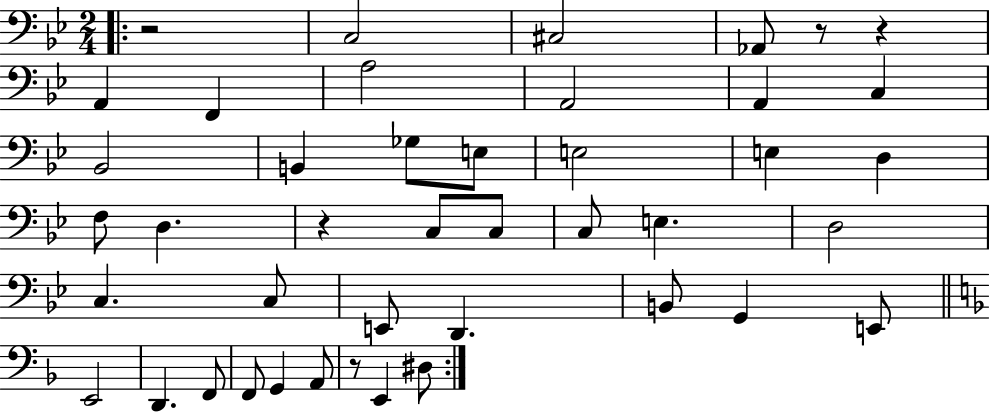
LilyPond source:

{
  \clef bass
  \numericTimeSignature
  \time 2/4
  \key bes \major
  \repeat volta 2 { \bar ".|:" r2 | c2 | cis2 | aes,8 r8 r4 | \break a,4 f,4 | a2 | a,2 | a,4 c4 | \break bes,2 | b,4 ges8 e8 | e2 | e4 d4 | \break f8 d4. | r4 c8 c8 | c8 e4. | d2 | \break c4. c8 | e,8 d,4. | b,8 g,4 e,8 | \bar "||" \break \key f \major e,2 | d,4. f,8 | f,8 g,4 a,8 | r8 e,4 dis8 | \break }
}